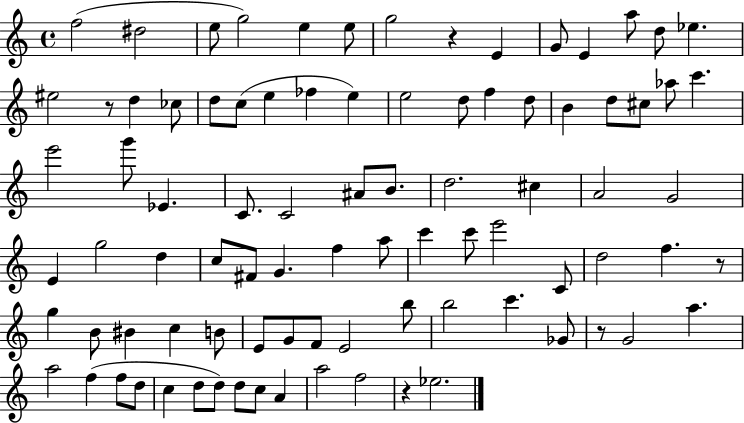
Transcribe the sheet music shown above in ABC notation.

X:1
T:
M:C
L:1/8
K:C
(f4 ^d4 | e g4) e2 e | g4 z2 E2 | G E2 a d _e3 |
^e4 z d2 _c | d (c e2 _f2 e2) | e4 d f2 d | B2 d ^c _a =c'3 |
e'4 g' _E3 | C3/2 C4 ^A B3/2 | d6 ^c2 | A4 G4 |
E2 g4 d2 | c ^F G3 =f2 a | c'2 c' e'4 C | d4 f3 z |
g2 B ^B2 c2 =B | E G F E4 b | b4 c'3 _G | z G4 a3 |
a4 (f2 f d | c2 d d) d c A2 | a4 f4 | z2 _e6 |]